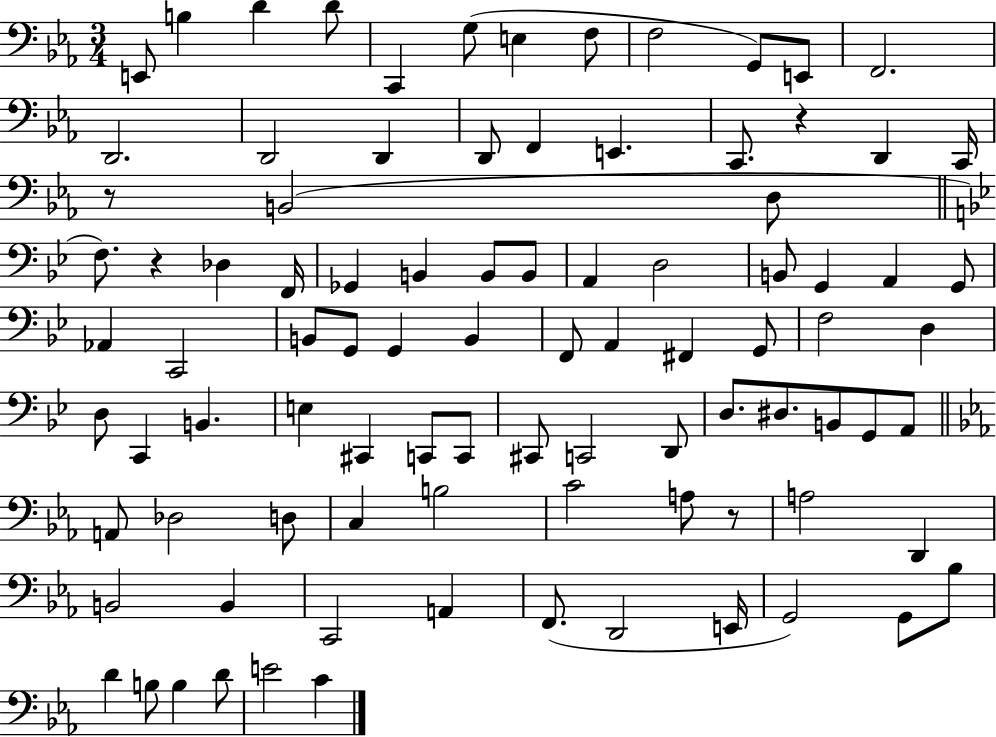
E2/e B3/q D4/q D4/e C2/q G3/e E3/q F3/e F3/h G2/e E2/e F2/h. D2/h. D2/h D2/q D2/e F2/q E2/q. C2/e. R/q D2/q C2/s R/e B2/h D3/e F3/e. R/q Db3/q F2/s Gb2/q B2/q B2/e B2/e A2/q D3/h B2/e G2/q A2/q G2/e Ab2/q C2/h B2/e G2/e G2/q B2/q F2/e A2/q F#2/q G2/e F3/h D3/q D3/e C2/q B2/q. E3/q C#2/q C2/e C2/e C#2/e C2/h D2/e D3/e. D#3/e. B2/e G2/e A2/e A2/e Db3/h D3/e C3/q B3/h C4/h A3/e R/e A3/h D2/q B2/h B2/q C2/h A2/q F2/e. D2/h E2/s G2/h G2/e Bb3/e D4/q B3/e B3/q D4/e E4/h C4/q